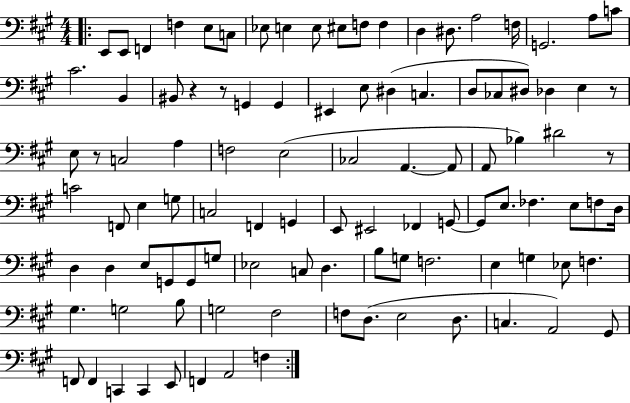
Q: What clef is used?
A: bass